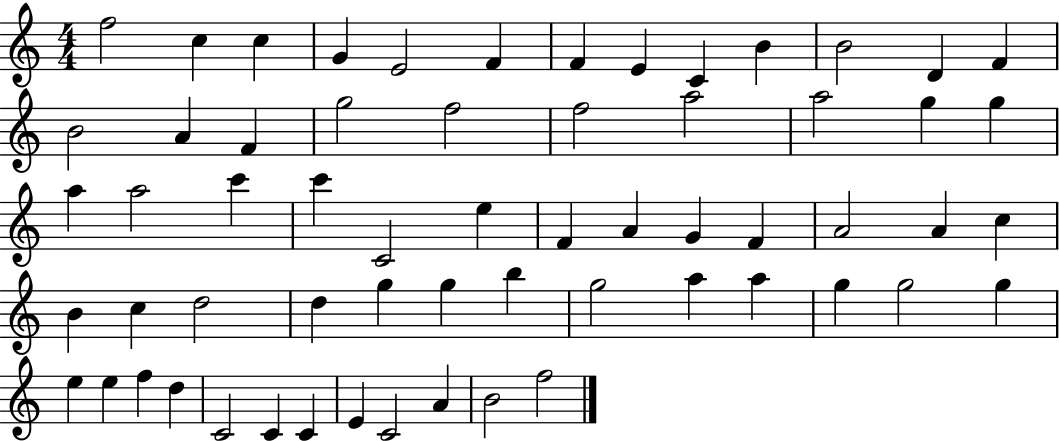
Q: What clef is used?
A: treble